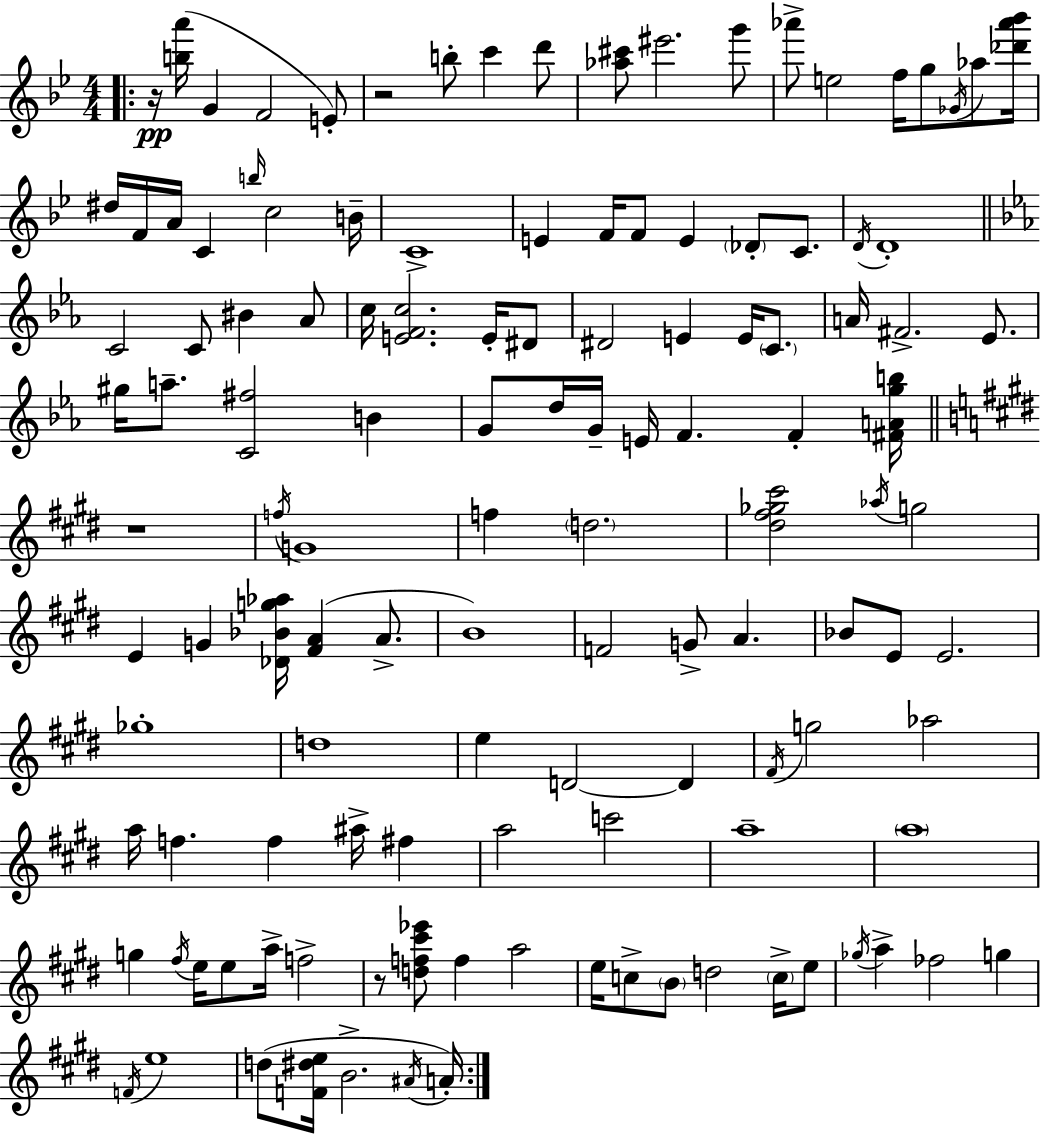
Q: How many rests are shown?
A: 4